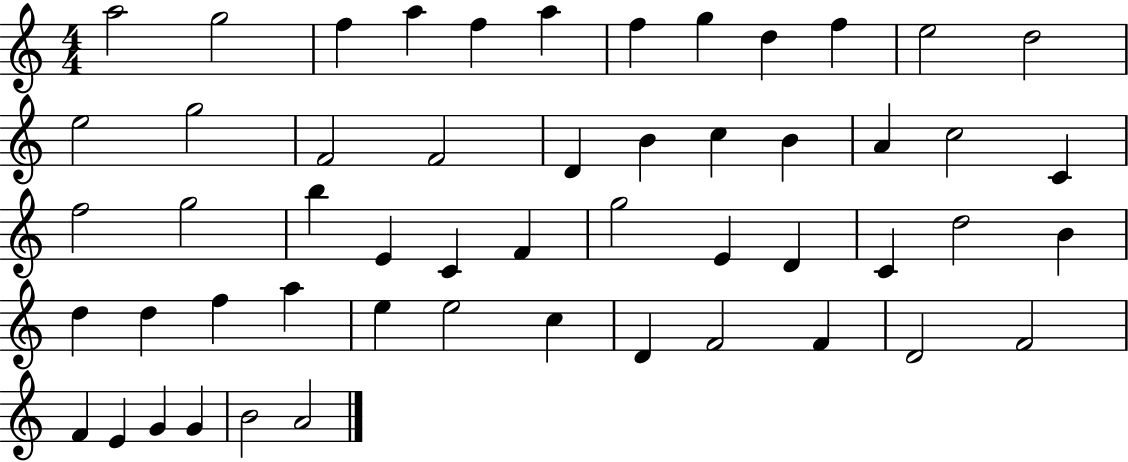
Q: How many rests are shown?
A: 0